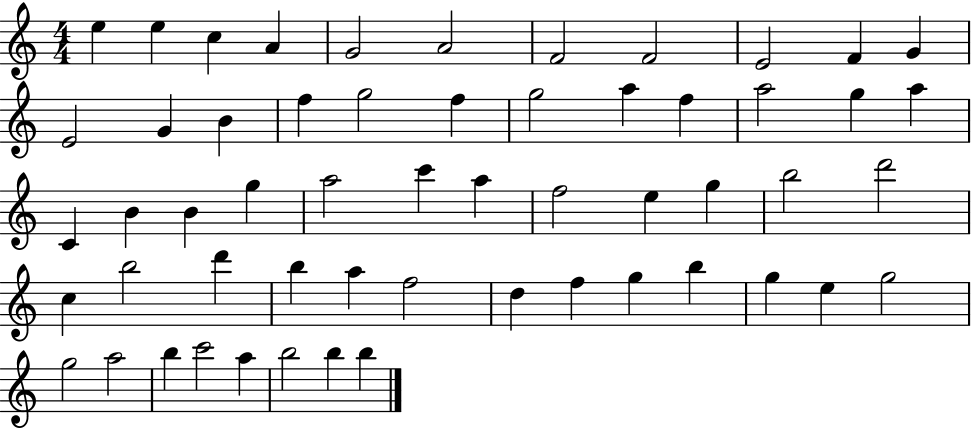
X:1
T:
M:4/4
L:1/8
K:C
e2 e2 c2 A2 | G4 A4 | F4 F4 | E4 F2 G2 |
E4 G2 B2 | f2 g4 f2 | g4 a2 f2 | a4 g2 a2 |
C2 B2 B2 g2 | a4 c'2 a2 | f4 e2 g2 | b4 d'4 |
c2 b4 d'2 | b2 a2 f4 | d2 f2 g2 b2 | g2 e2 g4 |
g4 a4 | b2 c'4 a2 | b4 b2 b2 |]